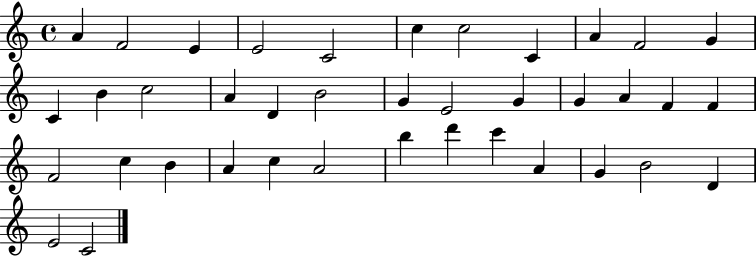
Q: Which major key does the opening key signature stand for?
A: C major